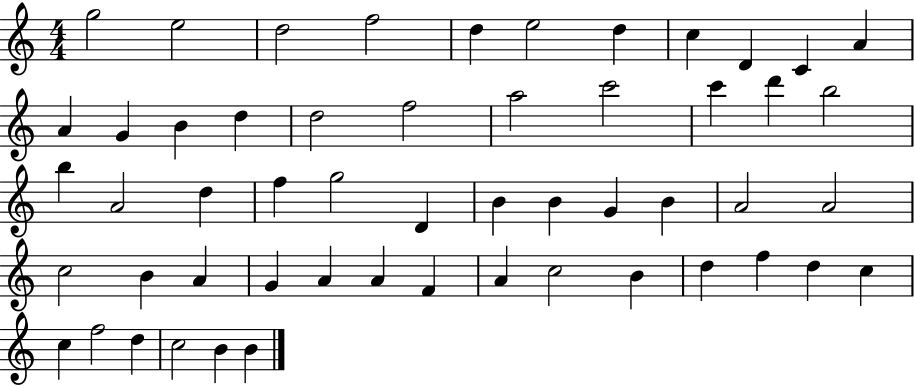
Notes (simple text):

G5/h E5/h D5/h F5/h D5/q E5/h D5/q C5/q D4/q C4/q A4/q A4/q G4/q B4/q D5/q D5/h F5/h A5/h C6/h C6/q D6/q B5/h B5/q A4/h D5/q F5/q G5/h D4/q B4/q B4/q G4/q B4/q A4/h A4/h C5/h B4/q A4/q G4/q A4/q A4/q F4/q A4/q C5/h B4/q D5/q F5/q D5/q C5/q C5/q F5/h D5/q C5/h B4/q B4/q